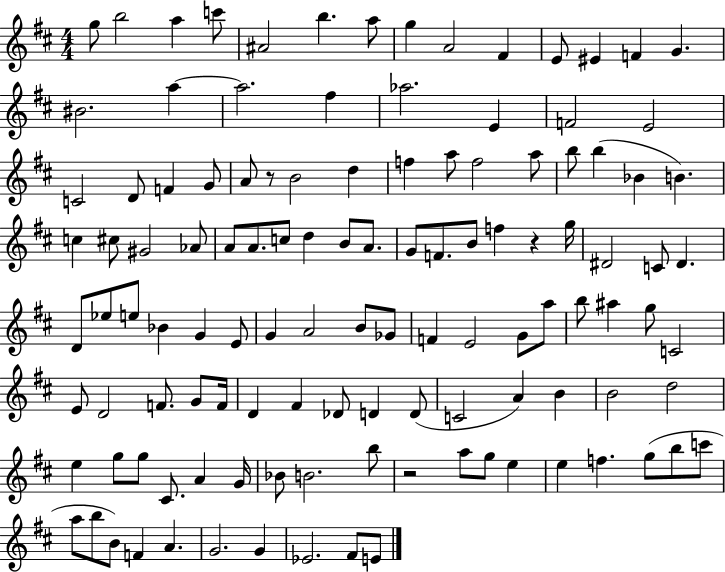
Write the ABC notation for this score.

X:1
T:
M:4/4
L:1/8
K:D
g b4 a2 =c' | ^A4 b3 =a | g2 A4 F2 | E ^E2 =F2 G3 |
^B6 a2- | a6 f2 | _a6 E2 | =F4 E4 |
=C4 D =F2 G | A z B4 d2 | =f2 a =f4 a | b (b2 _B2 =B3) |
=c2 ^c ^G4 _A | A A3/2 =c d2 B A3/2 | G =F3/2 B =f2 z2 g/2 | ^D4 =C ^D3 |
D _e =e _B2 G2 =E | G2 A4 B _G | =F2 E4 G a | b ^a2 g =C4 |
E D4 =F3/2 G =F/2 | D2 F2 _D =D2 (=D | =C4 A2) B2 | B4 d4 |
e2 g g C3/2 A2 G/2 | _B =B6 =b | z4 a g e2 | e2 =f3 (g b =c' |
a b B) =F2 A3 | G6 G2 | _E6 F =E |]